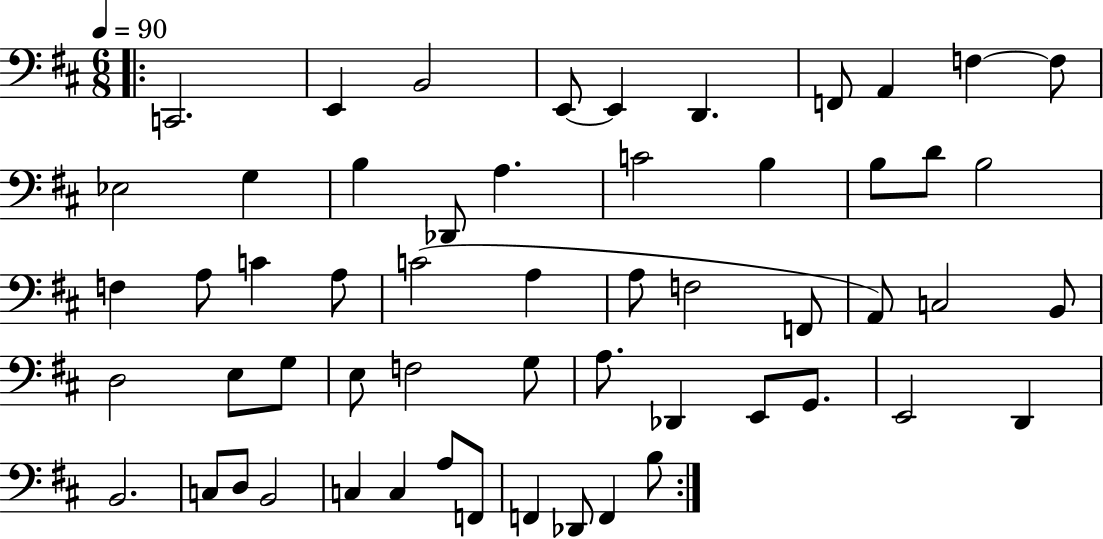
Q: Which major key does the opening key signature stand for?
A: D major